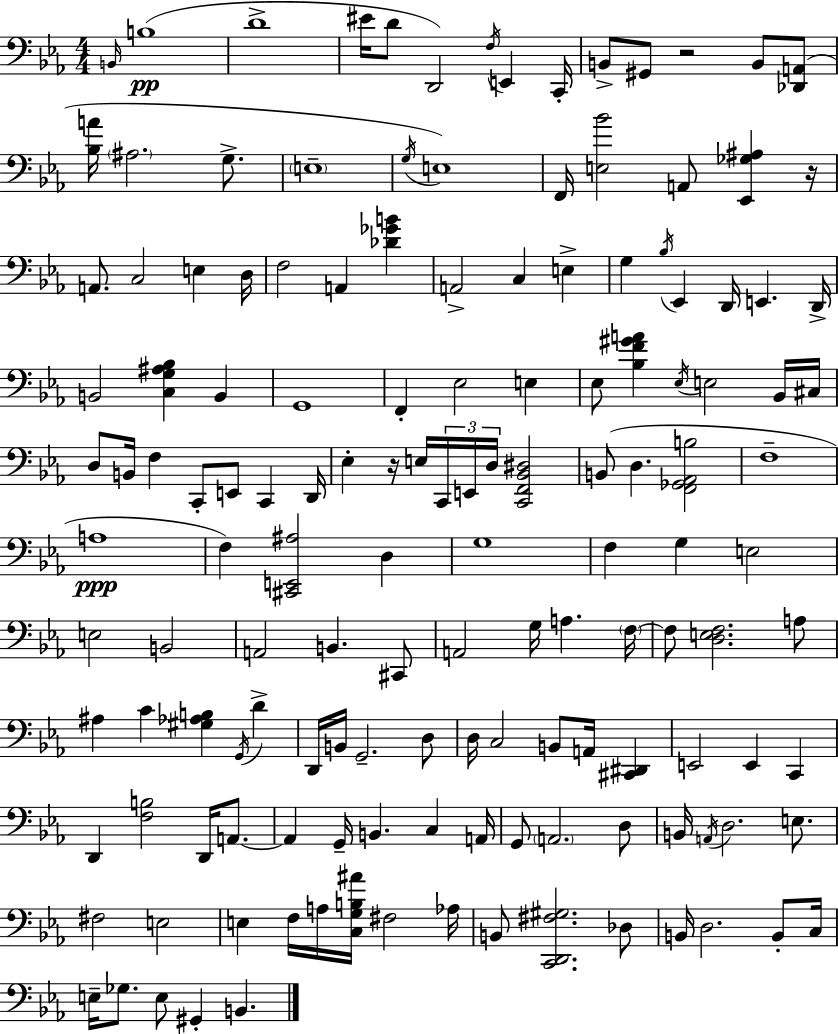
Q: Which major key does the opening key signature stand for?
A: Eb major